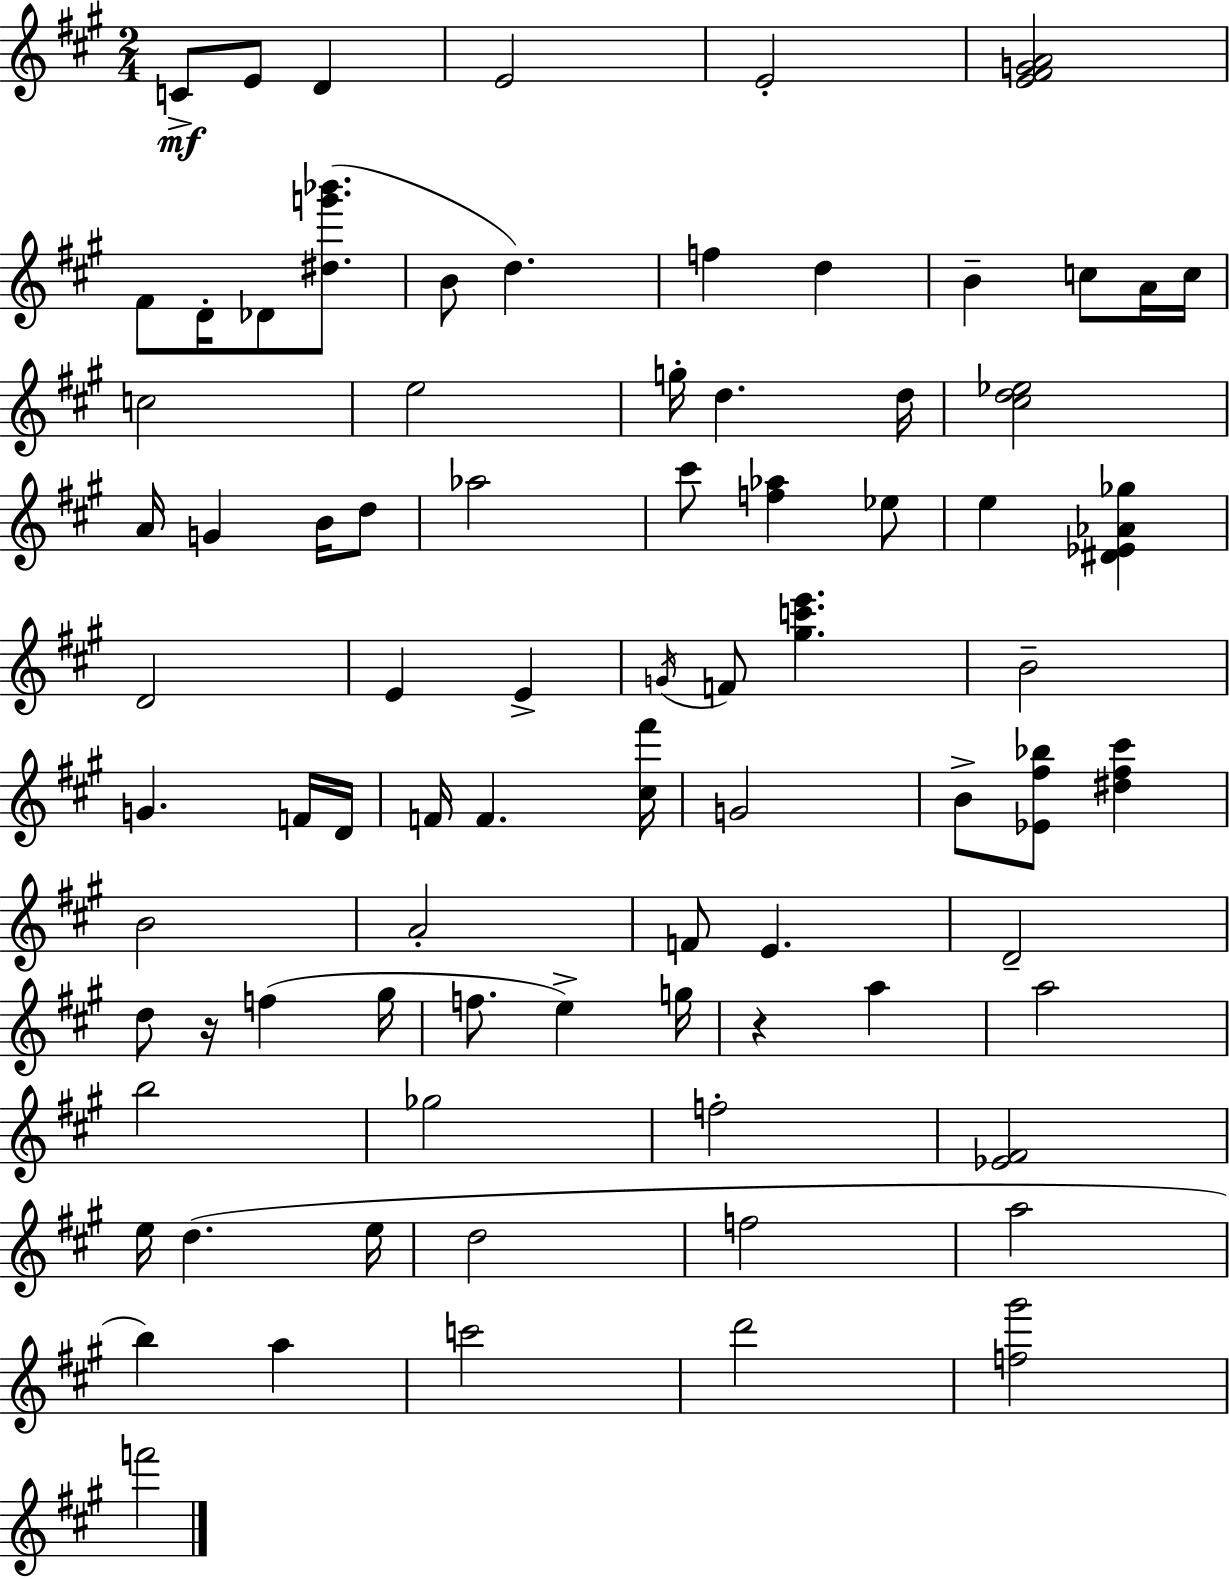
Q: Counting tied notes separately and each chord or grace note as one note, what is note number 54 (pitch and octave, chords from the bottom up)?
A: F4